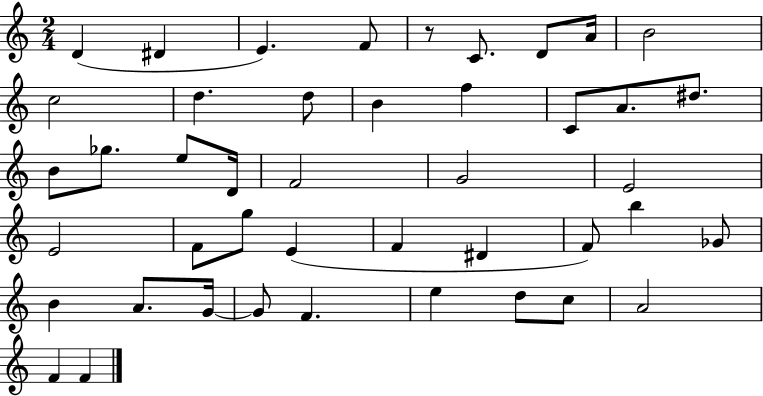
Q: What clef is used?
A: treble